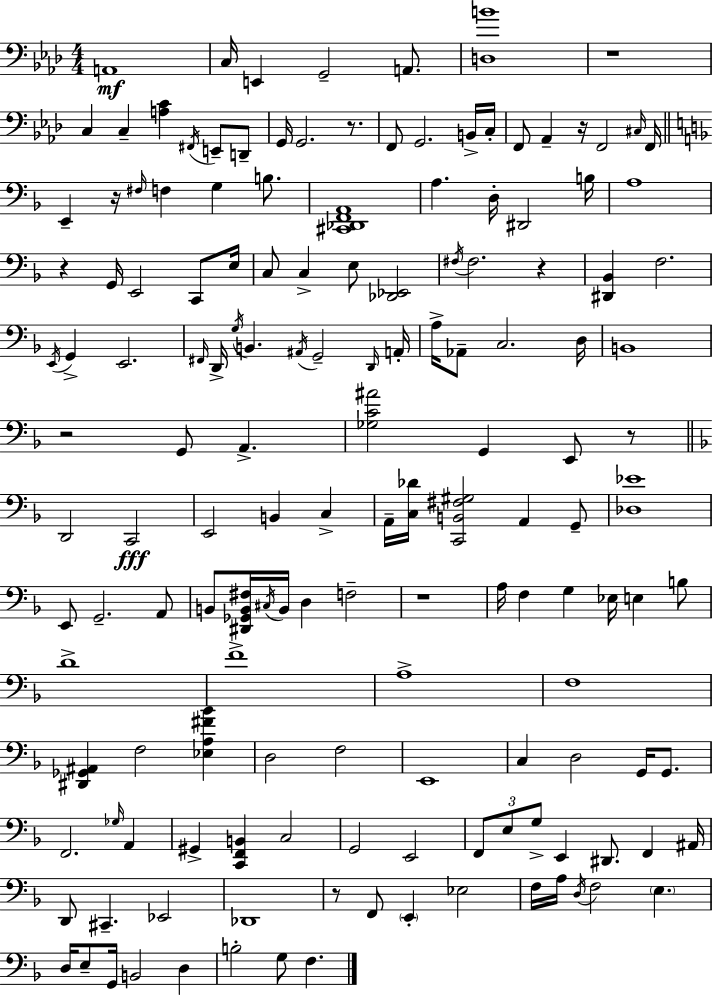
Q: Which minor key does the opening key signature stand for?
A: F minor